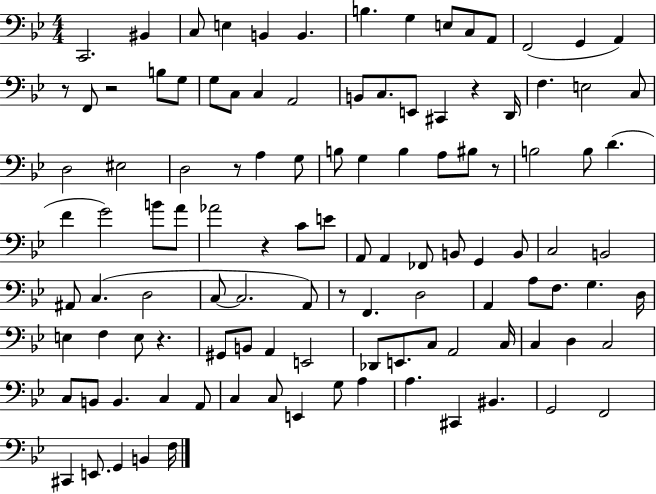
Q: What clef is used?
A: bass